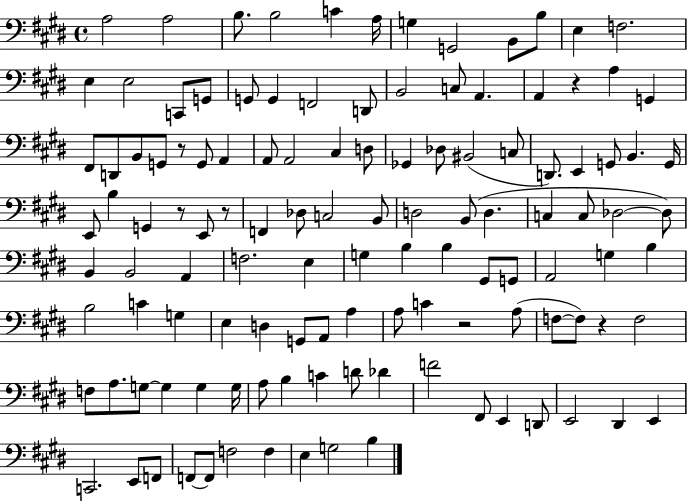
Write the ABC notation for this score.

X:1
T:
M:C
L:1/8
K:E clef=bass
A,4 A,4 | B,3/2 B,4 =C2 A,/2 | =G,2 =G,,4 B,, B, | E,2 =F,6 |
E,2 E,4 =C,, =G,, | =G,, =G,,2 =F,,4 =D,, | B,,4 =C, A,,3 | A,,2 z2 A,2 =G,,2 |
F,, =D,, B,, =G,, z =G,, A,,2 | A,, A,,4 C,2 =D, | _G,,2 _D, (^B,,4 =C, | =D,,3/2) E,,2 =G,, B,,3 =G,,/2 |
E,, B,2 =G,,2 z E,, z | =F,,2 _D, =C,4 B,, | =D,4 (B,, =D,3 | =C,2 =C, _D,4- _D,) |
B,,2 B,,4 A,,2 | =F,6 E,2 | =G,2 B,2 B,2 ^G,, =G,, | A,,4 =G,2 B,2 |
B,4 =C2 =G,2 | E,2 =D,2 =G,, A,, A,2 | A, =C2 z4 (A, | =F,- =F,) z2 =F,4 |
=F, A,3/2 =G,- =G,2 =G,2 =G,/2 | A, B,2 =C2 =D _D2 | =F4 ^F,, E,,2 =D,, | E,,4 D,,2 E,,2 |
=C,,6 E,, =F,, | =F,,- =F,, =F,4 =F,2 | E,2 =G,4 B,2 |]